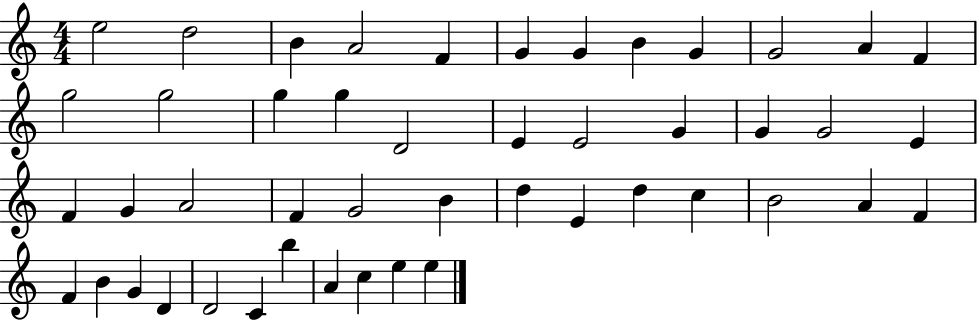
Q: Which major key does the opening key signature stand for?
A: C major